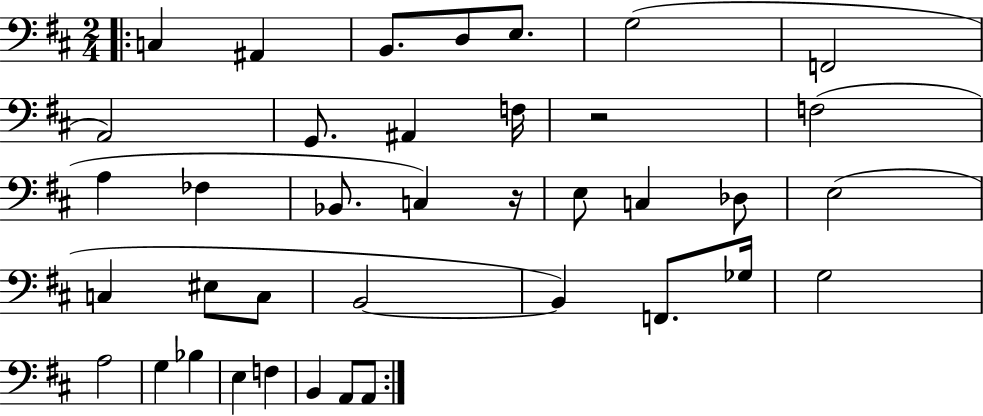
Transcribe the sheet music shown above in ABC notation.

X:1
T:
M:2/4
L:1/8
K:D clef=bass
|: =C,2 ^A,,2 | B,,3/2 D, E,3/2 | (G,4 | =F,,4 |
A,,4) | G,,3/2 ^A,,2 =F,/2 | z4 | (=F,4 |
A,2 _F,2 | _B,,3/2 =C,2) z/2 | E, =C,2 _D, | (E,4 |
=C,2 ^E, =C, | B,,4- | B,,2) =F,,3/2 _G,/2 | G,4 |
A,4 | G,2 _B,2 | E,2 =F,2 | B,,2 A,, A,, :|